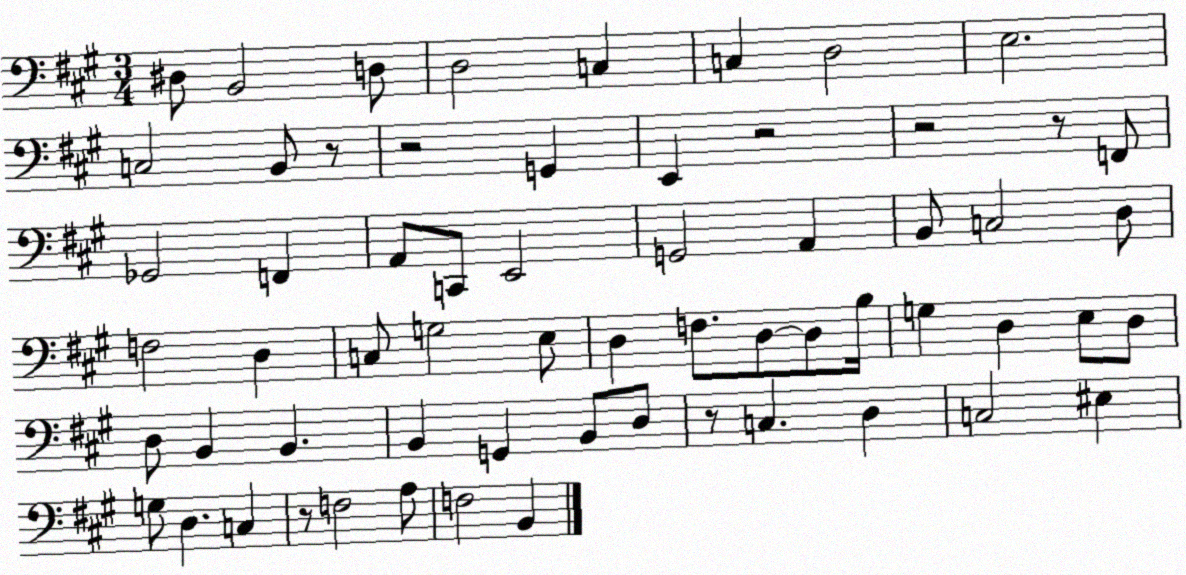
X:1
T:
M:3/4
L:1/8
K:A clef=bass
^D, B,,4 =D, | D,4 =C,2 | =C,2 D,4 | E,6 |
=C,4 B,, z | z4 =G,,2 | E,,2 z4 | z4 z =F,, |
_G,,4 =F,,2 | A,, =C,, E,,4 | =G,,4 A,,2 | B,, =C,4 D, |
=F,4 D,2 | =C, =G,4 E, | D,2 =F,3/2 D,- D, B,/2 | =G,2 D,2 E, D, |
D, B,,2 B,,3 | B,,2 =G,,2 B,, D, | z =C,3 D,2 | =C,4 ^E,2 |
=G, D,3 =C,2 | z =F,4 A, | =F,4 B,,2 |]